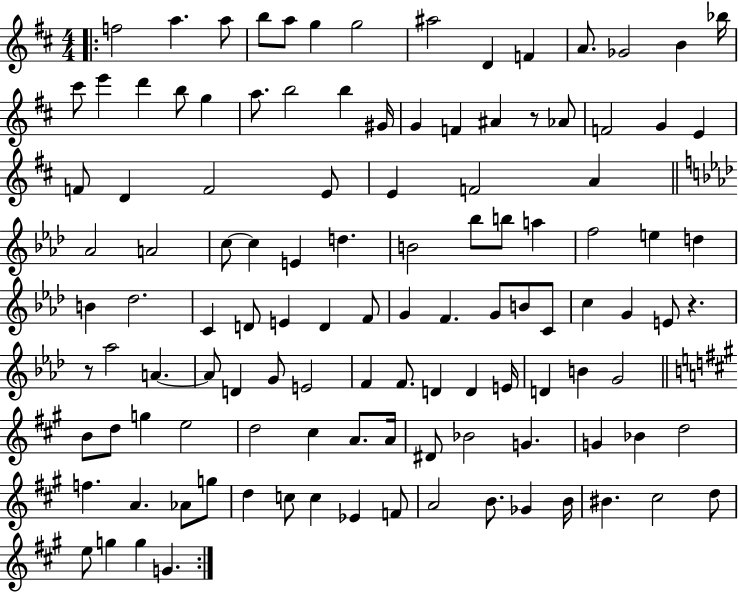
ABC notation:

X:1
T:
M:4/4
L:1/8
K:D
|: =f4 a3 a | b a g2 g4 | ^a4 D2 =F2 | A3/2 _G4 B2 _b/2 |
c' e'2 d'2 b g2 | a3/2 b4 b2 ^G/2 | G2 =F2 ^A2 z _A | =F4 G2 E2 |
=F D2 =F4 E | E2 =F4 A2 ||
K:Ab
A4 =A4 | c- c2 =E2 =d3 | =B4 _b =b =a2 | f4 =e2 =d2 |
=B2 d6 | C2 =D =E2 =D2 F | G2 F3 G =B C | c2 G2 =E z3 |
z a4 =A3- | =A =D2 G =E4 | F2 F3/2 =D2 =D2 =E/2 | =D2 =B2 G4 ||
K:A
B d =g2 e4 | d4 c2 A3/2 A/2 | ^D _B4 =G3 | =G2 _B2 d4 |
=f3 A3 _A =g | d2 =c =c2 _E2 =F | A4 B3/2 _G2 B/2 | ^B3 c4 d |
e =g2 =g2 =G3 :|